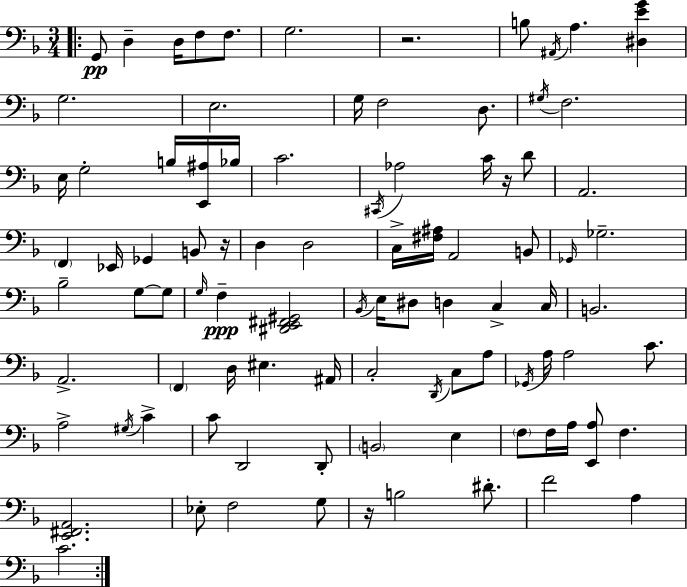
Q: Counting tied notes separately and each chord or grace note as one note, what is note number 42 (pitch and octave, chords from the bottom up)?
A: G3